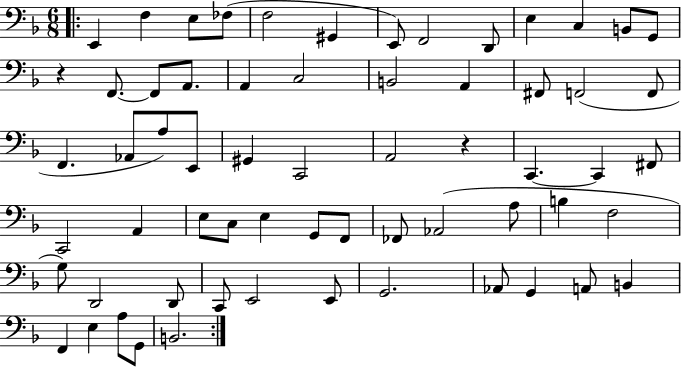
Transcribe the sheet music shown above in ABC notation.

X:1
T:
M:6/8
L:1/8
K:F clef=bass
|: E,,2 F,2 E, (_F, | F,4 ^G,,2 | E,,) F,,4 D,, | E,2 C,2 =B,, G,, |
z2 F,,3/2- F,, A,,3/2 | A,,2 C,4 | =B,,4 A,,2 | ^F,, (=F,,4 =F,, |
F,,3 _A,, =A,) E,, | ^G,,2 C,,4 | A,,4 z2 | C,,3- C,,2 ^F,, |
C,,4 A,,2 | E, C, E,2 G,, F,, | _F,, (_A,,4 =A, | =B,2 F,4 |
G,) D,,4 D,, | C,, E,,4 E,, | G,,6 | _A,, G,,2 =A,, =B,,2 |
F,,2 E,2 A, G,, | =B,,6 :|